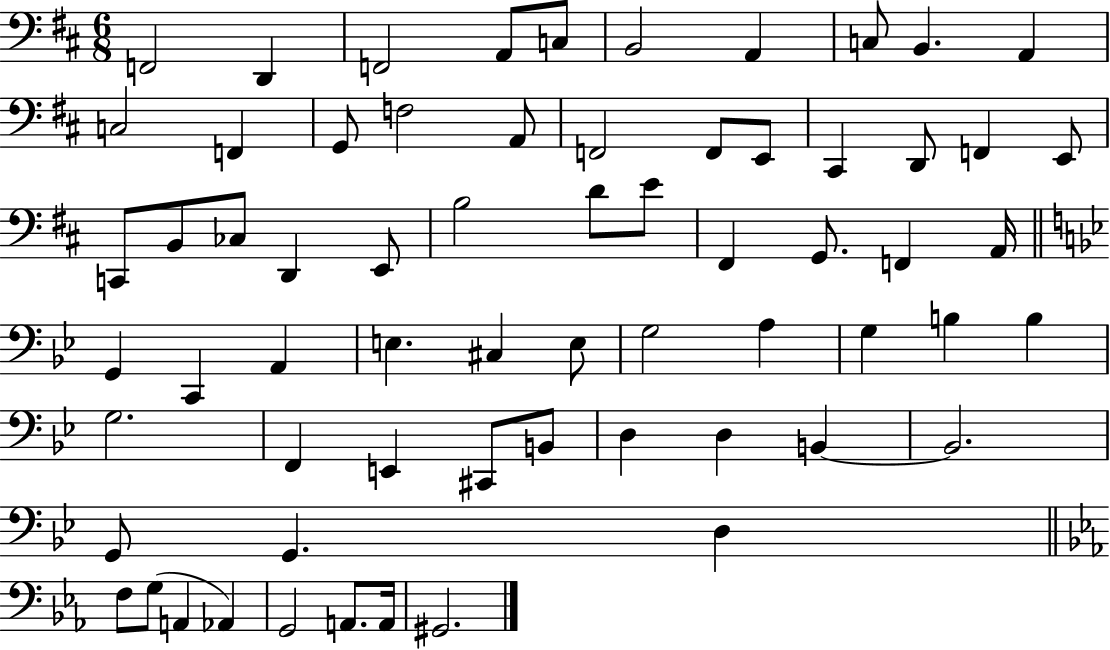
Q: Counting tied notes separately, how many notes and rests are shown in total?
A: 65